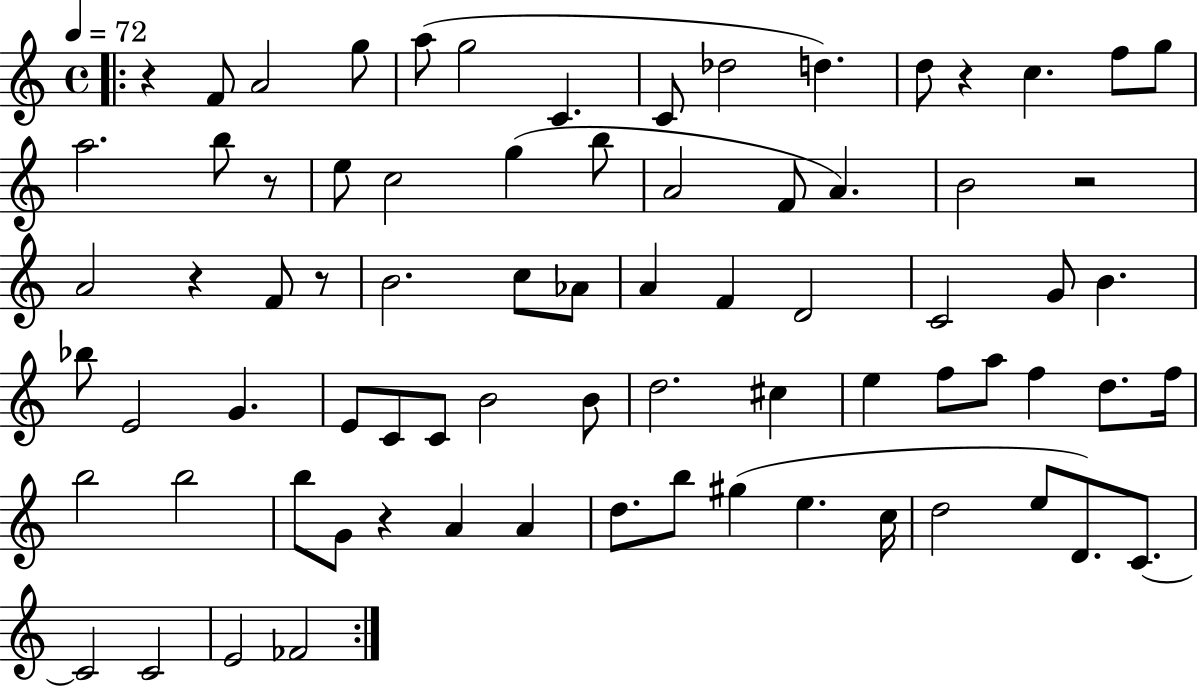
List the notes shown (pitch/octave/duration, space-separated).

R/q F4/e A4/h G5/e A5/e G5/h C4/q. C4/e Db5/h D5/q. D5/e R/q C5/q. F5/e G5/e A5/h. B5/e R/e E5/e C5/h G5/q B5/e A4/h F4/e A4/q. B4/h R/h A4/h R/q F4/e R/e B4/h. C5/e Ab4/e A4/q F4/q D4/h C4/h G4/e B4/q. Bb5/e E4/h G4/q. E4/e C4/e C4/e B4/h B4/e D5/h. C#5/q E5/q F5/e A5/e F5/q D5/e. F5/s B5/h B5/h B5/e G4/e R/q A4/q A4/q D5/e. B5/e G#5/q E5/q. C5/s D5/h E5/e D4/e. C4/e. C4/h C4/h E4/h Fb4/h